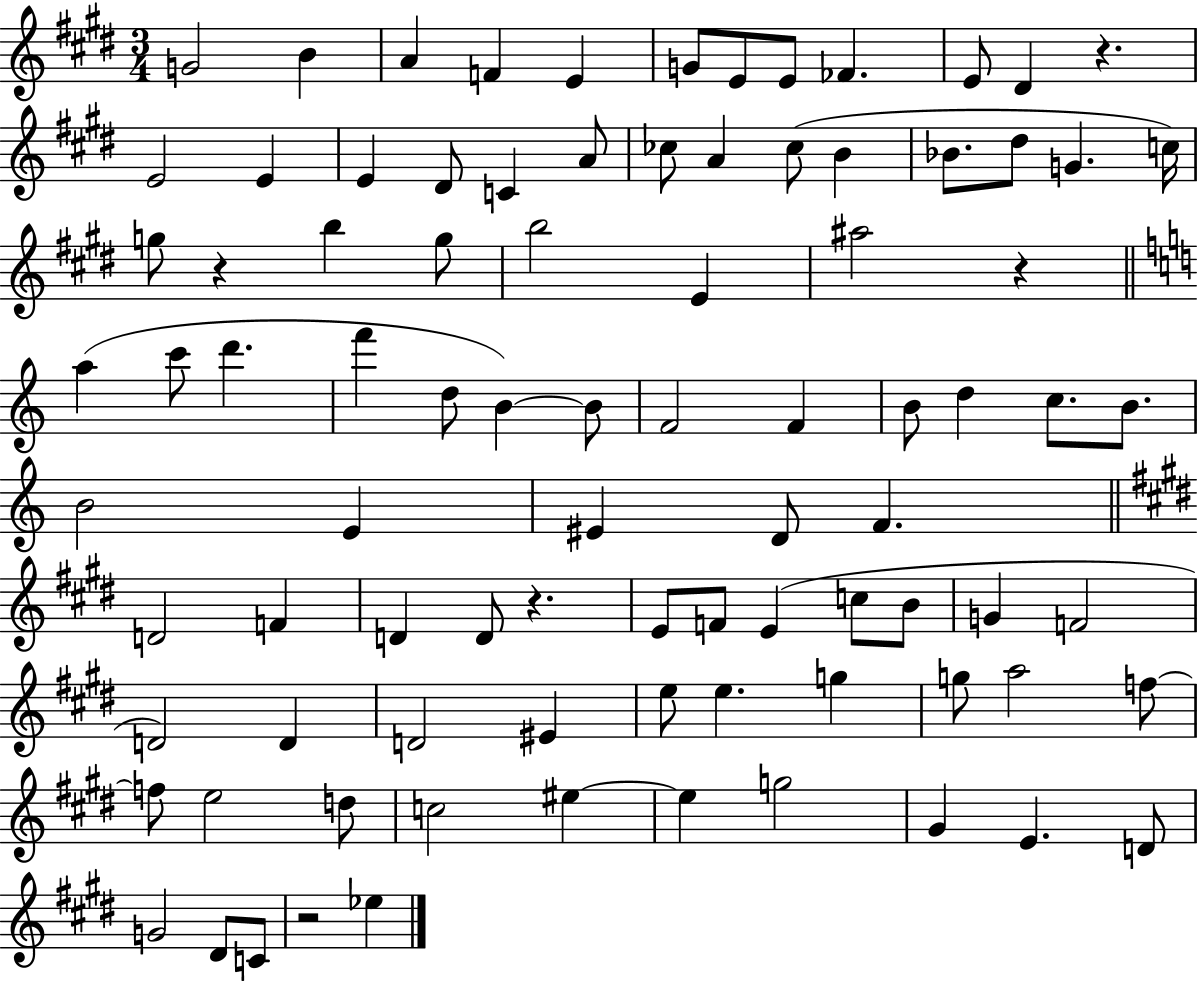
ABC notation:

X:1
T:
M:3/4
L:1/8
K:E
=G4 B2 | A2 =F2 E2 | =G E E _F3 | E D2 z3 |
E4 E2 | E2 D =C2 A | _c A2 (_c B2 | _B3/2 d =G3 =c/2) |
=g z2 b2 =g | b4 E2 | ^a4 z2 ||
K:C
(a2 c' d'3 | f'2 d B2-) B | F4 F2 | B d2 c3/2 B3/2 |
B4 E2 | ^E2 D F3 ||
K:E
=D4 =F2 | =D2 =D z3 | E =F (E2 =c B | =G2 =F4 |
=D4) =D2 | =D4 ^E2 | e e3 =g2 | =g a4 =f- |
=f e4 =d | =c4 ^e2- | ^e2 =g4 | G2 E3 =D |
=G4 D =C | z4 _e2 |]